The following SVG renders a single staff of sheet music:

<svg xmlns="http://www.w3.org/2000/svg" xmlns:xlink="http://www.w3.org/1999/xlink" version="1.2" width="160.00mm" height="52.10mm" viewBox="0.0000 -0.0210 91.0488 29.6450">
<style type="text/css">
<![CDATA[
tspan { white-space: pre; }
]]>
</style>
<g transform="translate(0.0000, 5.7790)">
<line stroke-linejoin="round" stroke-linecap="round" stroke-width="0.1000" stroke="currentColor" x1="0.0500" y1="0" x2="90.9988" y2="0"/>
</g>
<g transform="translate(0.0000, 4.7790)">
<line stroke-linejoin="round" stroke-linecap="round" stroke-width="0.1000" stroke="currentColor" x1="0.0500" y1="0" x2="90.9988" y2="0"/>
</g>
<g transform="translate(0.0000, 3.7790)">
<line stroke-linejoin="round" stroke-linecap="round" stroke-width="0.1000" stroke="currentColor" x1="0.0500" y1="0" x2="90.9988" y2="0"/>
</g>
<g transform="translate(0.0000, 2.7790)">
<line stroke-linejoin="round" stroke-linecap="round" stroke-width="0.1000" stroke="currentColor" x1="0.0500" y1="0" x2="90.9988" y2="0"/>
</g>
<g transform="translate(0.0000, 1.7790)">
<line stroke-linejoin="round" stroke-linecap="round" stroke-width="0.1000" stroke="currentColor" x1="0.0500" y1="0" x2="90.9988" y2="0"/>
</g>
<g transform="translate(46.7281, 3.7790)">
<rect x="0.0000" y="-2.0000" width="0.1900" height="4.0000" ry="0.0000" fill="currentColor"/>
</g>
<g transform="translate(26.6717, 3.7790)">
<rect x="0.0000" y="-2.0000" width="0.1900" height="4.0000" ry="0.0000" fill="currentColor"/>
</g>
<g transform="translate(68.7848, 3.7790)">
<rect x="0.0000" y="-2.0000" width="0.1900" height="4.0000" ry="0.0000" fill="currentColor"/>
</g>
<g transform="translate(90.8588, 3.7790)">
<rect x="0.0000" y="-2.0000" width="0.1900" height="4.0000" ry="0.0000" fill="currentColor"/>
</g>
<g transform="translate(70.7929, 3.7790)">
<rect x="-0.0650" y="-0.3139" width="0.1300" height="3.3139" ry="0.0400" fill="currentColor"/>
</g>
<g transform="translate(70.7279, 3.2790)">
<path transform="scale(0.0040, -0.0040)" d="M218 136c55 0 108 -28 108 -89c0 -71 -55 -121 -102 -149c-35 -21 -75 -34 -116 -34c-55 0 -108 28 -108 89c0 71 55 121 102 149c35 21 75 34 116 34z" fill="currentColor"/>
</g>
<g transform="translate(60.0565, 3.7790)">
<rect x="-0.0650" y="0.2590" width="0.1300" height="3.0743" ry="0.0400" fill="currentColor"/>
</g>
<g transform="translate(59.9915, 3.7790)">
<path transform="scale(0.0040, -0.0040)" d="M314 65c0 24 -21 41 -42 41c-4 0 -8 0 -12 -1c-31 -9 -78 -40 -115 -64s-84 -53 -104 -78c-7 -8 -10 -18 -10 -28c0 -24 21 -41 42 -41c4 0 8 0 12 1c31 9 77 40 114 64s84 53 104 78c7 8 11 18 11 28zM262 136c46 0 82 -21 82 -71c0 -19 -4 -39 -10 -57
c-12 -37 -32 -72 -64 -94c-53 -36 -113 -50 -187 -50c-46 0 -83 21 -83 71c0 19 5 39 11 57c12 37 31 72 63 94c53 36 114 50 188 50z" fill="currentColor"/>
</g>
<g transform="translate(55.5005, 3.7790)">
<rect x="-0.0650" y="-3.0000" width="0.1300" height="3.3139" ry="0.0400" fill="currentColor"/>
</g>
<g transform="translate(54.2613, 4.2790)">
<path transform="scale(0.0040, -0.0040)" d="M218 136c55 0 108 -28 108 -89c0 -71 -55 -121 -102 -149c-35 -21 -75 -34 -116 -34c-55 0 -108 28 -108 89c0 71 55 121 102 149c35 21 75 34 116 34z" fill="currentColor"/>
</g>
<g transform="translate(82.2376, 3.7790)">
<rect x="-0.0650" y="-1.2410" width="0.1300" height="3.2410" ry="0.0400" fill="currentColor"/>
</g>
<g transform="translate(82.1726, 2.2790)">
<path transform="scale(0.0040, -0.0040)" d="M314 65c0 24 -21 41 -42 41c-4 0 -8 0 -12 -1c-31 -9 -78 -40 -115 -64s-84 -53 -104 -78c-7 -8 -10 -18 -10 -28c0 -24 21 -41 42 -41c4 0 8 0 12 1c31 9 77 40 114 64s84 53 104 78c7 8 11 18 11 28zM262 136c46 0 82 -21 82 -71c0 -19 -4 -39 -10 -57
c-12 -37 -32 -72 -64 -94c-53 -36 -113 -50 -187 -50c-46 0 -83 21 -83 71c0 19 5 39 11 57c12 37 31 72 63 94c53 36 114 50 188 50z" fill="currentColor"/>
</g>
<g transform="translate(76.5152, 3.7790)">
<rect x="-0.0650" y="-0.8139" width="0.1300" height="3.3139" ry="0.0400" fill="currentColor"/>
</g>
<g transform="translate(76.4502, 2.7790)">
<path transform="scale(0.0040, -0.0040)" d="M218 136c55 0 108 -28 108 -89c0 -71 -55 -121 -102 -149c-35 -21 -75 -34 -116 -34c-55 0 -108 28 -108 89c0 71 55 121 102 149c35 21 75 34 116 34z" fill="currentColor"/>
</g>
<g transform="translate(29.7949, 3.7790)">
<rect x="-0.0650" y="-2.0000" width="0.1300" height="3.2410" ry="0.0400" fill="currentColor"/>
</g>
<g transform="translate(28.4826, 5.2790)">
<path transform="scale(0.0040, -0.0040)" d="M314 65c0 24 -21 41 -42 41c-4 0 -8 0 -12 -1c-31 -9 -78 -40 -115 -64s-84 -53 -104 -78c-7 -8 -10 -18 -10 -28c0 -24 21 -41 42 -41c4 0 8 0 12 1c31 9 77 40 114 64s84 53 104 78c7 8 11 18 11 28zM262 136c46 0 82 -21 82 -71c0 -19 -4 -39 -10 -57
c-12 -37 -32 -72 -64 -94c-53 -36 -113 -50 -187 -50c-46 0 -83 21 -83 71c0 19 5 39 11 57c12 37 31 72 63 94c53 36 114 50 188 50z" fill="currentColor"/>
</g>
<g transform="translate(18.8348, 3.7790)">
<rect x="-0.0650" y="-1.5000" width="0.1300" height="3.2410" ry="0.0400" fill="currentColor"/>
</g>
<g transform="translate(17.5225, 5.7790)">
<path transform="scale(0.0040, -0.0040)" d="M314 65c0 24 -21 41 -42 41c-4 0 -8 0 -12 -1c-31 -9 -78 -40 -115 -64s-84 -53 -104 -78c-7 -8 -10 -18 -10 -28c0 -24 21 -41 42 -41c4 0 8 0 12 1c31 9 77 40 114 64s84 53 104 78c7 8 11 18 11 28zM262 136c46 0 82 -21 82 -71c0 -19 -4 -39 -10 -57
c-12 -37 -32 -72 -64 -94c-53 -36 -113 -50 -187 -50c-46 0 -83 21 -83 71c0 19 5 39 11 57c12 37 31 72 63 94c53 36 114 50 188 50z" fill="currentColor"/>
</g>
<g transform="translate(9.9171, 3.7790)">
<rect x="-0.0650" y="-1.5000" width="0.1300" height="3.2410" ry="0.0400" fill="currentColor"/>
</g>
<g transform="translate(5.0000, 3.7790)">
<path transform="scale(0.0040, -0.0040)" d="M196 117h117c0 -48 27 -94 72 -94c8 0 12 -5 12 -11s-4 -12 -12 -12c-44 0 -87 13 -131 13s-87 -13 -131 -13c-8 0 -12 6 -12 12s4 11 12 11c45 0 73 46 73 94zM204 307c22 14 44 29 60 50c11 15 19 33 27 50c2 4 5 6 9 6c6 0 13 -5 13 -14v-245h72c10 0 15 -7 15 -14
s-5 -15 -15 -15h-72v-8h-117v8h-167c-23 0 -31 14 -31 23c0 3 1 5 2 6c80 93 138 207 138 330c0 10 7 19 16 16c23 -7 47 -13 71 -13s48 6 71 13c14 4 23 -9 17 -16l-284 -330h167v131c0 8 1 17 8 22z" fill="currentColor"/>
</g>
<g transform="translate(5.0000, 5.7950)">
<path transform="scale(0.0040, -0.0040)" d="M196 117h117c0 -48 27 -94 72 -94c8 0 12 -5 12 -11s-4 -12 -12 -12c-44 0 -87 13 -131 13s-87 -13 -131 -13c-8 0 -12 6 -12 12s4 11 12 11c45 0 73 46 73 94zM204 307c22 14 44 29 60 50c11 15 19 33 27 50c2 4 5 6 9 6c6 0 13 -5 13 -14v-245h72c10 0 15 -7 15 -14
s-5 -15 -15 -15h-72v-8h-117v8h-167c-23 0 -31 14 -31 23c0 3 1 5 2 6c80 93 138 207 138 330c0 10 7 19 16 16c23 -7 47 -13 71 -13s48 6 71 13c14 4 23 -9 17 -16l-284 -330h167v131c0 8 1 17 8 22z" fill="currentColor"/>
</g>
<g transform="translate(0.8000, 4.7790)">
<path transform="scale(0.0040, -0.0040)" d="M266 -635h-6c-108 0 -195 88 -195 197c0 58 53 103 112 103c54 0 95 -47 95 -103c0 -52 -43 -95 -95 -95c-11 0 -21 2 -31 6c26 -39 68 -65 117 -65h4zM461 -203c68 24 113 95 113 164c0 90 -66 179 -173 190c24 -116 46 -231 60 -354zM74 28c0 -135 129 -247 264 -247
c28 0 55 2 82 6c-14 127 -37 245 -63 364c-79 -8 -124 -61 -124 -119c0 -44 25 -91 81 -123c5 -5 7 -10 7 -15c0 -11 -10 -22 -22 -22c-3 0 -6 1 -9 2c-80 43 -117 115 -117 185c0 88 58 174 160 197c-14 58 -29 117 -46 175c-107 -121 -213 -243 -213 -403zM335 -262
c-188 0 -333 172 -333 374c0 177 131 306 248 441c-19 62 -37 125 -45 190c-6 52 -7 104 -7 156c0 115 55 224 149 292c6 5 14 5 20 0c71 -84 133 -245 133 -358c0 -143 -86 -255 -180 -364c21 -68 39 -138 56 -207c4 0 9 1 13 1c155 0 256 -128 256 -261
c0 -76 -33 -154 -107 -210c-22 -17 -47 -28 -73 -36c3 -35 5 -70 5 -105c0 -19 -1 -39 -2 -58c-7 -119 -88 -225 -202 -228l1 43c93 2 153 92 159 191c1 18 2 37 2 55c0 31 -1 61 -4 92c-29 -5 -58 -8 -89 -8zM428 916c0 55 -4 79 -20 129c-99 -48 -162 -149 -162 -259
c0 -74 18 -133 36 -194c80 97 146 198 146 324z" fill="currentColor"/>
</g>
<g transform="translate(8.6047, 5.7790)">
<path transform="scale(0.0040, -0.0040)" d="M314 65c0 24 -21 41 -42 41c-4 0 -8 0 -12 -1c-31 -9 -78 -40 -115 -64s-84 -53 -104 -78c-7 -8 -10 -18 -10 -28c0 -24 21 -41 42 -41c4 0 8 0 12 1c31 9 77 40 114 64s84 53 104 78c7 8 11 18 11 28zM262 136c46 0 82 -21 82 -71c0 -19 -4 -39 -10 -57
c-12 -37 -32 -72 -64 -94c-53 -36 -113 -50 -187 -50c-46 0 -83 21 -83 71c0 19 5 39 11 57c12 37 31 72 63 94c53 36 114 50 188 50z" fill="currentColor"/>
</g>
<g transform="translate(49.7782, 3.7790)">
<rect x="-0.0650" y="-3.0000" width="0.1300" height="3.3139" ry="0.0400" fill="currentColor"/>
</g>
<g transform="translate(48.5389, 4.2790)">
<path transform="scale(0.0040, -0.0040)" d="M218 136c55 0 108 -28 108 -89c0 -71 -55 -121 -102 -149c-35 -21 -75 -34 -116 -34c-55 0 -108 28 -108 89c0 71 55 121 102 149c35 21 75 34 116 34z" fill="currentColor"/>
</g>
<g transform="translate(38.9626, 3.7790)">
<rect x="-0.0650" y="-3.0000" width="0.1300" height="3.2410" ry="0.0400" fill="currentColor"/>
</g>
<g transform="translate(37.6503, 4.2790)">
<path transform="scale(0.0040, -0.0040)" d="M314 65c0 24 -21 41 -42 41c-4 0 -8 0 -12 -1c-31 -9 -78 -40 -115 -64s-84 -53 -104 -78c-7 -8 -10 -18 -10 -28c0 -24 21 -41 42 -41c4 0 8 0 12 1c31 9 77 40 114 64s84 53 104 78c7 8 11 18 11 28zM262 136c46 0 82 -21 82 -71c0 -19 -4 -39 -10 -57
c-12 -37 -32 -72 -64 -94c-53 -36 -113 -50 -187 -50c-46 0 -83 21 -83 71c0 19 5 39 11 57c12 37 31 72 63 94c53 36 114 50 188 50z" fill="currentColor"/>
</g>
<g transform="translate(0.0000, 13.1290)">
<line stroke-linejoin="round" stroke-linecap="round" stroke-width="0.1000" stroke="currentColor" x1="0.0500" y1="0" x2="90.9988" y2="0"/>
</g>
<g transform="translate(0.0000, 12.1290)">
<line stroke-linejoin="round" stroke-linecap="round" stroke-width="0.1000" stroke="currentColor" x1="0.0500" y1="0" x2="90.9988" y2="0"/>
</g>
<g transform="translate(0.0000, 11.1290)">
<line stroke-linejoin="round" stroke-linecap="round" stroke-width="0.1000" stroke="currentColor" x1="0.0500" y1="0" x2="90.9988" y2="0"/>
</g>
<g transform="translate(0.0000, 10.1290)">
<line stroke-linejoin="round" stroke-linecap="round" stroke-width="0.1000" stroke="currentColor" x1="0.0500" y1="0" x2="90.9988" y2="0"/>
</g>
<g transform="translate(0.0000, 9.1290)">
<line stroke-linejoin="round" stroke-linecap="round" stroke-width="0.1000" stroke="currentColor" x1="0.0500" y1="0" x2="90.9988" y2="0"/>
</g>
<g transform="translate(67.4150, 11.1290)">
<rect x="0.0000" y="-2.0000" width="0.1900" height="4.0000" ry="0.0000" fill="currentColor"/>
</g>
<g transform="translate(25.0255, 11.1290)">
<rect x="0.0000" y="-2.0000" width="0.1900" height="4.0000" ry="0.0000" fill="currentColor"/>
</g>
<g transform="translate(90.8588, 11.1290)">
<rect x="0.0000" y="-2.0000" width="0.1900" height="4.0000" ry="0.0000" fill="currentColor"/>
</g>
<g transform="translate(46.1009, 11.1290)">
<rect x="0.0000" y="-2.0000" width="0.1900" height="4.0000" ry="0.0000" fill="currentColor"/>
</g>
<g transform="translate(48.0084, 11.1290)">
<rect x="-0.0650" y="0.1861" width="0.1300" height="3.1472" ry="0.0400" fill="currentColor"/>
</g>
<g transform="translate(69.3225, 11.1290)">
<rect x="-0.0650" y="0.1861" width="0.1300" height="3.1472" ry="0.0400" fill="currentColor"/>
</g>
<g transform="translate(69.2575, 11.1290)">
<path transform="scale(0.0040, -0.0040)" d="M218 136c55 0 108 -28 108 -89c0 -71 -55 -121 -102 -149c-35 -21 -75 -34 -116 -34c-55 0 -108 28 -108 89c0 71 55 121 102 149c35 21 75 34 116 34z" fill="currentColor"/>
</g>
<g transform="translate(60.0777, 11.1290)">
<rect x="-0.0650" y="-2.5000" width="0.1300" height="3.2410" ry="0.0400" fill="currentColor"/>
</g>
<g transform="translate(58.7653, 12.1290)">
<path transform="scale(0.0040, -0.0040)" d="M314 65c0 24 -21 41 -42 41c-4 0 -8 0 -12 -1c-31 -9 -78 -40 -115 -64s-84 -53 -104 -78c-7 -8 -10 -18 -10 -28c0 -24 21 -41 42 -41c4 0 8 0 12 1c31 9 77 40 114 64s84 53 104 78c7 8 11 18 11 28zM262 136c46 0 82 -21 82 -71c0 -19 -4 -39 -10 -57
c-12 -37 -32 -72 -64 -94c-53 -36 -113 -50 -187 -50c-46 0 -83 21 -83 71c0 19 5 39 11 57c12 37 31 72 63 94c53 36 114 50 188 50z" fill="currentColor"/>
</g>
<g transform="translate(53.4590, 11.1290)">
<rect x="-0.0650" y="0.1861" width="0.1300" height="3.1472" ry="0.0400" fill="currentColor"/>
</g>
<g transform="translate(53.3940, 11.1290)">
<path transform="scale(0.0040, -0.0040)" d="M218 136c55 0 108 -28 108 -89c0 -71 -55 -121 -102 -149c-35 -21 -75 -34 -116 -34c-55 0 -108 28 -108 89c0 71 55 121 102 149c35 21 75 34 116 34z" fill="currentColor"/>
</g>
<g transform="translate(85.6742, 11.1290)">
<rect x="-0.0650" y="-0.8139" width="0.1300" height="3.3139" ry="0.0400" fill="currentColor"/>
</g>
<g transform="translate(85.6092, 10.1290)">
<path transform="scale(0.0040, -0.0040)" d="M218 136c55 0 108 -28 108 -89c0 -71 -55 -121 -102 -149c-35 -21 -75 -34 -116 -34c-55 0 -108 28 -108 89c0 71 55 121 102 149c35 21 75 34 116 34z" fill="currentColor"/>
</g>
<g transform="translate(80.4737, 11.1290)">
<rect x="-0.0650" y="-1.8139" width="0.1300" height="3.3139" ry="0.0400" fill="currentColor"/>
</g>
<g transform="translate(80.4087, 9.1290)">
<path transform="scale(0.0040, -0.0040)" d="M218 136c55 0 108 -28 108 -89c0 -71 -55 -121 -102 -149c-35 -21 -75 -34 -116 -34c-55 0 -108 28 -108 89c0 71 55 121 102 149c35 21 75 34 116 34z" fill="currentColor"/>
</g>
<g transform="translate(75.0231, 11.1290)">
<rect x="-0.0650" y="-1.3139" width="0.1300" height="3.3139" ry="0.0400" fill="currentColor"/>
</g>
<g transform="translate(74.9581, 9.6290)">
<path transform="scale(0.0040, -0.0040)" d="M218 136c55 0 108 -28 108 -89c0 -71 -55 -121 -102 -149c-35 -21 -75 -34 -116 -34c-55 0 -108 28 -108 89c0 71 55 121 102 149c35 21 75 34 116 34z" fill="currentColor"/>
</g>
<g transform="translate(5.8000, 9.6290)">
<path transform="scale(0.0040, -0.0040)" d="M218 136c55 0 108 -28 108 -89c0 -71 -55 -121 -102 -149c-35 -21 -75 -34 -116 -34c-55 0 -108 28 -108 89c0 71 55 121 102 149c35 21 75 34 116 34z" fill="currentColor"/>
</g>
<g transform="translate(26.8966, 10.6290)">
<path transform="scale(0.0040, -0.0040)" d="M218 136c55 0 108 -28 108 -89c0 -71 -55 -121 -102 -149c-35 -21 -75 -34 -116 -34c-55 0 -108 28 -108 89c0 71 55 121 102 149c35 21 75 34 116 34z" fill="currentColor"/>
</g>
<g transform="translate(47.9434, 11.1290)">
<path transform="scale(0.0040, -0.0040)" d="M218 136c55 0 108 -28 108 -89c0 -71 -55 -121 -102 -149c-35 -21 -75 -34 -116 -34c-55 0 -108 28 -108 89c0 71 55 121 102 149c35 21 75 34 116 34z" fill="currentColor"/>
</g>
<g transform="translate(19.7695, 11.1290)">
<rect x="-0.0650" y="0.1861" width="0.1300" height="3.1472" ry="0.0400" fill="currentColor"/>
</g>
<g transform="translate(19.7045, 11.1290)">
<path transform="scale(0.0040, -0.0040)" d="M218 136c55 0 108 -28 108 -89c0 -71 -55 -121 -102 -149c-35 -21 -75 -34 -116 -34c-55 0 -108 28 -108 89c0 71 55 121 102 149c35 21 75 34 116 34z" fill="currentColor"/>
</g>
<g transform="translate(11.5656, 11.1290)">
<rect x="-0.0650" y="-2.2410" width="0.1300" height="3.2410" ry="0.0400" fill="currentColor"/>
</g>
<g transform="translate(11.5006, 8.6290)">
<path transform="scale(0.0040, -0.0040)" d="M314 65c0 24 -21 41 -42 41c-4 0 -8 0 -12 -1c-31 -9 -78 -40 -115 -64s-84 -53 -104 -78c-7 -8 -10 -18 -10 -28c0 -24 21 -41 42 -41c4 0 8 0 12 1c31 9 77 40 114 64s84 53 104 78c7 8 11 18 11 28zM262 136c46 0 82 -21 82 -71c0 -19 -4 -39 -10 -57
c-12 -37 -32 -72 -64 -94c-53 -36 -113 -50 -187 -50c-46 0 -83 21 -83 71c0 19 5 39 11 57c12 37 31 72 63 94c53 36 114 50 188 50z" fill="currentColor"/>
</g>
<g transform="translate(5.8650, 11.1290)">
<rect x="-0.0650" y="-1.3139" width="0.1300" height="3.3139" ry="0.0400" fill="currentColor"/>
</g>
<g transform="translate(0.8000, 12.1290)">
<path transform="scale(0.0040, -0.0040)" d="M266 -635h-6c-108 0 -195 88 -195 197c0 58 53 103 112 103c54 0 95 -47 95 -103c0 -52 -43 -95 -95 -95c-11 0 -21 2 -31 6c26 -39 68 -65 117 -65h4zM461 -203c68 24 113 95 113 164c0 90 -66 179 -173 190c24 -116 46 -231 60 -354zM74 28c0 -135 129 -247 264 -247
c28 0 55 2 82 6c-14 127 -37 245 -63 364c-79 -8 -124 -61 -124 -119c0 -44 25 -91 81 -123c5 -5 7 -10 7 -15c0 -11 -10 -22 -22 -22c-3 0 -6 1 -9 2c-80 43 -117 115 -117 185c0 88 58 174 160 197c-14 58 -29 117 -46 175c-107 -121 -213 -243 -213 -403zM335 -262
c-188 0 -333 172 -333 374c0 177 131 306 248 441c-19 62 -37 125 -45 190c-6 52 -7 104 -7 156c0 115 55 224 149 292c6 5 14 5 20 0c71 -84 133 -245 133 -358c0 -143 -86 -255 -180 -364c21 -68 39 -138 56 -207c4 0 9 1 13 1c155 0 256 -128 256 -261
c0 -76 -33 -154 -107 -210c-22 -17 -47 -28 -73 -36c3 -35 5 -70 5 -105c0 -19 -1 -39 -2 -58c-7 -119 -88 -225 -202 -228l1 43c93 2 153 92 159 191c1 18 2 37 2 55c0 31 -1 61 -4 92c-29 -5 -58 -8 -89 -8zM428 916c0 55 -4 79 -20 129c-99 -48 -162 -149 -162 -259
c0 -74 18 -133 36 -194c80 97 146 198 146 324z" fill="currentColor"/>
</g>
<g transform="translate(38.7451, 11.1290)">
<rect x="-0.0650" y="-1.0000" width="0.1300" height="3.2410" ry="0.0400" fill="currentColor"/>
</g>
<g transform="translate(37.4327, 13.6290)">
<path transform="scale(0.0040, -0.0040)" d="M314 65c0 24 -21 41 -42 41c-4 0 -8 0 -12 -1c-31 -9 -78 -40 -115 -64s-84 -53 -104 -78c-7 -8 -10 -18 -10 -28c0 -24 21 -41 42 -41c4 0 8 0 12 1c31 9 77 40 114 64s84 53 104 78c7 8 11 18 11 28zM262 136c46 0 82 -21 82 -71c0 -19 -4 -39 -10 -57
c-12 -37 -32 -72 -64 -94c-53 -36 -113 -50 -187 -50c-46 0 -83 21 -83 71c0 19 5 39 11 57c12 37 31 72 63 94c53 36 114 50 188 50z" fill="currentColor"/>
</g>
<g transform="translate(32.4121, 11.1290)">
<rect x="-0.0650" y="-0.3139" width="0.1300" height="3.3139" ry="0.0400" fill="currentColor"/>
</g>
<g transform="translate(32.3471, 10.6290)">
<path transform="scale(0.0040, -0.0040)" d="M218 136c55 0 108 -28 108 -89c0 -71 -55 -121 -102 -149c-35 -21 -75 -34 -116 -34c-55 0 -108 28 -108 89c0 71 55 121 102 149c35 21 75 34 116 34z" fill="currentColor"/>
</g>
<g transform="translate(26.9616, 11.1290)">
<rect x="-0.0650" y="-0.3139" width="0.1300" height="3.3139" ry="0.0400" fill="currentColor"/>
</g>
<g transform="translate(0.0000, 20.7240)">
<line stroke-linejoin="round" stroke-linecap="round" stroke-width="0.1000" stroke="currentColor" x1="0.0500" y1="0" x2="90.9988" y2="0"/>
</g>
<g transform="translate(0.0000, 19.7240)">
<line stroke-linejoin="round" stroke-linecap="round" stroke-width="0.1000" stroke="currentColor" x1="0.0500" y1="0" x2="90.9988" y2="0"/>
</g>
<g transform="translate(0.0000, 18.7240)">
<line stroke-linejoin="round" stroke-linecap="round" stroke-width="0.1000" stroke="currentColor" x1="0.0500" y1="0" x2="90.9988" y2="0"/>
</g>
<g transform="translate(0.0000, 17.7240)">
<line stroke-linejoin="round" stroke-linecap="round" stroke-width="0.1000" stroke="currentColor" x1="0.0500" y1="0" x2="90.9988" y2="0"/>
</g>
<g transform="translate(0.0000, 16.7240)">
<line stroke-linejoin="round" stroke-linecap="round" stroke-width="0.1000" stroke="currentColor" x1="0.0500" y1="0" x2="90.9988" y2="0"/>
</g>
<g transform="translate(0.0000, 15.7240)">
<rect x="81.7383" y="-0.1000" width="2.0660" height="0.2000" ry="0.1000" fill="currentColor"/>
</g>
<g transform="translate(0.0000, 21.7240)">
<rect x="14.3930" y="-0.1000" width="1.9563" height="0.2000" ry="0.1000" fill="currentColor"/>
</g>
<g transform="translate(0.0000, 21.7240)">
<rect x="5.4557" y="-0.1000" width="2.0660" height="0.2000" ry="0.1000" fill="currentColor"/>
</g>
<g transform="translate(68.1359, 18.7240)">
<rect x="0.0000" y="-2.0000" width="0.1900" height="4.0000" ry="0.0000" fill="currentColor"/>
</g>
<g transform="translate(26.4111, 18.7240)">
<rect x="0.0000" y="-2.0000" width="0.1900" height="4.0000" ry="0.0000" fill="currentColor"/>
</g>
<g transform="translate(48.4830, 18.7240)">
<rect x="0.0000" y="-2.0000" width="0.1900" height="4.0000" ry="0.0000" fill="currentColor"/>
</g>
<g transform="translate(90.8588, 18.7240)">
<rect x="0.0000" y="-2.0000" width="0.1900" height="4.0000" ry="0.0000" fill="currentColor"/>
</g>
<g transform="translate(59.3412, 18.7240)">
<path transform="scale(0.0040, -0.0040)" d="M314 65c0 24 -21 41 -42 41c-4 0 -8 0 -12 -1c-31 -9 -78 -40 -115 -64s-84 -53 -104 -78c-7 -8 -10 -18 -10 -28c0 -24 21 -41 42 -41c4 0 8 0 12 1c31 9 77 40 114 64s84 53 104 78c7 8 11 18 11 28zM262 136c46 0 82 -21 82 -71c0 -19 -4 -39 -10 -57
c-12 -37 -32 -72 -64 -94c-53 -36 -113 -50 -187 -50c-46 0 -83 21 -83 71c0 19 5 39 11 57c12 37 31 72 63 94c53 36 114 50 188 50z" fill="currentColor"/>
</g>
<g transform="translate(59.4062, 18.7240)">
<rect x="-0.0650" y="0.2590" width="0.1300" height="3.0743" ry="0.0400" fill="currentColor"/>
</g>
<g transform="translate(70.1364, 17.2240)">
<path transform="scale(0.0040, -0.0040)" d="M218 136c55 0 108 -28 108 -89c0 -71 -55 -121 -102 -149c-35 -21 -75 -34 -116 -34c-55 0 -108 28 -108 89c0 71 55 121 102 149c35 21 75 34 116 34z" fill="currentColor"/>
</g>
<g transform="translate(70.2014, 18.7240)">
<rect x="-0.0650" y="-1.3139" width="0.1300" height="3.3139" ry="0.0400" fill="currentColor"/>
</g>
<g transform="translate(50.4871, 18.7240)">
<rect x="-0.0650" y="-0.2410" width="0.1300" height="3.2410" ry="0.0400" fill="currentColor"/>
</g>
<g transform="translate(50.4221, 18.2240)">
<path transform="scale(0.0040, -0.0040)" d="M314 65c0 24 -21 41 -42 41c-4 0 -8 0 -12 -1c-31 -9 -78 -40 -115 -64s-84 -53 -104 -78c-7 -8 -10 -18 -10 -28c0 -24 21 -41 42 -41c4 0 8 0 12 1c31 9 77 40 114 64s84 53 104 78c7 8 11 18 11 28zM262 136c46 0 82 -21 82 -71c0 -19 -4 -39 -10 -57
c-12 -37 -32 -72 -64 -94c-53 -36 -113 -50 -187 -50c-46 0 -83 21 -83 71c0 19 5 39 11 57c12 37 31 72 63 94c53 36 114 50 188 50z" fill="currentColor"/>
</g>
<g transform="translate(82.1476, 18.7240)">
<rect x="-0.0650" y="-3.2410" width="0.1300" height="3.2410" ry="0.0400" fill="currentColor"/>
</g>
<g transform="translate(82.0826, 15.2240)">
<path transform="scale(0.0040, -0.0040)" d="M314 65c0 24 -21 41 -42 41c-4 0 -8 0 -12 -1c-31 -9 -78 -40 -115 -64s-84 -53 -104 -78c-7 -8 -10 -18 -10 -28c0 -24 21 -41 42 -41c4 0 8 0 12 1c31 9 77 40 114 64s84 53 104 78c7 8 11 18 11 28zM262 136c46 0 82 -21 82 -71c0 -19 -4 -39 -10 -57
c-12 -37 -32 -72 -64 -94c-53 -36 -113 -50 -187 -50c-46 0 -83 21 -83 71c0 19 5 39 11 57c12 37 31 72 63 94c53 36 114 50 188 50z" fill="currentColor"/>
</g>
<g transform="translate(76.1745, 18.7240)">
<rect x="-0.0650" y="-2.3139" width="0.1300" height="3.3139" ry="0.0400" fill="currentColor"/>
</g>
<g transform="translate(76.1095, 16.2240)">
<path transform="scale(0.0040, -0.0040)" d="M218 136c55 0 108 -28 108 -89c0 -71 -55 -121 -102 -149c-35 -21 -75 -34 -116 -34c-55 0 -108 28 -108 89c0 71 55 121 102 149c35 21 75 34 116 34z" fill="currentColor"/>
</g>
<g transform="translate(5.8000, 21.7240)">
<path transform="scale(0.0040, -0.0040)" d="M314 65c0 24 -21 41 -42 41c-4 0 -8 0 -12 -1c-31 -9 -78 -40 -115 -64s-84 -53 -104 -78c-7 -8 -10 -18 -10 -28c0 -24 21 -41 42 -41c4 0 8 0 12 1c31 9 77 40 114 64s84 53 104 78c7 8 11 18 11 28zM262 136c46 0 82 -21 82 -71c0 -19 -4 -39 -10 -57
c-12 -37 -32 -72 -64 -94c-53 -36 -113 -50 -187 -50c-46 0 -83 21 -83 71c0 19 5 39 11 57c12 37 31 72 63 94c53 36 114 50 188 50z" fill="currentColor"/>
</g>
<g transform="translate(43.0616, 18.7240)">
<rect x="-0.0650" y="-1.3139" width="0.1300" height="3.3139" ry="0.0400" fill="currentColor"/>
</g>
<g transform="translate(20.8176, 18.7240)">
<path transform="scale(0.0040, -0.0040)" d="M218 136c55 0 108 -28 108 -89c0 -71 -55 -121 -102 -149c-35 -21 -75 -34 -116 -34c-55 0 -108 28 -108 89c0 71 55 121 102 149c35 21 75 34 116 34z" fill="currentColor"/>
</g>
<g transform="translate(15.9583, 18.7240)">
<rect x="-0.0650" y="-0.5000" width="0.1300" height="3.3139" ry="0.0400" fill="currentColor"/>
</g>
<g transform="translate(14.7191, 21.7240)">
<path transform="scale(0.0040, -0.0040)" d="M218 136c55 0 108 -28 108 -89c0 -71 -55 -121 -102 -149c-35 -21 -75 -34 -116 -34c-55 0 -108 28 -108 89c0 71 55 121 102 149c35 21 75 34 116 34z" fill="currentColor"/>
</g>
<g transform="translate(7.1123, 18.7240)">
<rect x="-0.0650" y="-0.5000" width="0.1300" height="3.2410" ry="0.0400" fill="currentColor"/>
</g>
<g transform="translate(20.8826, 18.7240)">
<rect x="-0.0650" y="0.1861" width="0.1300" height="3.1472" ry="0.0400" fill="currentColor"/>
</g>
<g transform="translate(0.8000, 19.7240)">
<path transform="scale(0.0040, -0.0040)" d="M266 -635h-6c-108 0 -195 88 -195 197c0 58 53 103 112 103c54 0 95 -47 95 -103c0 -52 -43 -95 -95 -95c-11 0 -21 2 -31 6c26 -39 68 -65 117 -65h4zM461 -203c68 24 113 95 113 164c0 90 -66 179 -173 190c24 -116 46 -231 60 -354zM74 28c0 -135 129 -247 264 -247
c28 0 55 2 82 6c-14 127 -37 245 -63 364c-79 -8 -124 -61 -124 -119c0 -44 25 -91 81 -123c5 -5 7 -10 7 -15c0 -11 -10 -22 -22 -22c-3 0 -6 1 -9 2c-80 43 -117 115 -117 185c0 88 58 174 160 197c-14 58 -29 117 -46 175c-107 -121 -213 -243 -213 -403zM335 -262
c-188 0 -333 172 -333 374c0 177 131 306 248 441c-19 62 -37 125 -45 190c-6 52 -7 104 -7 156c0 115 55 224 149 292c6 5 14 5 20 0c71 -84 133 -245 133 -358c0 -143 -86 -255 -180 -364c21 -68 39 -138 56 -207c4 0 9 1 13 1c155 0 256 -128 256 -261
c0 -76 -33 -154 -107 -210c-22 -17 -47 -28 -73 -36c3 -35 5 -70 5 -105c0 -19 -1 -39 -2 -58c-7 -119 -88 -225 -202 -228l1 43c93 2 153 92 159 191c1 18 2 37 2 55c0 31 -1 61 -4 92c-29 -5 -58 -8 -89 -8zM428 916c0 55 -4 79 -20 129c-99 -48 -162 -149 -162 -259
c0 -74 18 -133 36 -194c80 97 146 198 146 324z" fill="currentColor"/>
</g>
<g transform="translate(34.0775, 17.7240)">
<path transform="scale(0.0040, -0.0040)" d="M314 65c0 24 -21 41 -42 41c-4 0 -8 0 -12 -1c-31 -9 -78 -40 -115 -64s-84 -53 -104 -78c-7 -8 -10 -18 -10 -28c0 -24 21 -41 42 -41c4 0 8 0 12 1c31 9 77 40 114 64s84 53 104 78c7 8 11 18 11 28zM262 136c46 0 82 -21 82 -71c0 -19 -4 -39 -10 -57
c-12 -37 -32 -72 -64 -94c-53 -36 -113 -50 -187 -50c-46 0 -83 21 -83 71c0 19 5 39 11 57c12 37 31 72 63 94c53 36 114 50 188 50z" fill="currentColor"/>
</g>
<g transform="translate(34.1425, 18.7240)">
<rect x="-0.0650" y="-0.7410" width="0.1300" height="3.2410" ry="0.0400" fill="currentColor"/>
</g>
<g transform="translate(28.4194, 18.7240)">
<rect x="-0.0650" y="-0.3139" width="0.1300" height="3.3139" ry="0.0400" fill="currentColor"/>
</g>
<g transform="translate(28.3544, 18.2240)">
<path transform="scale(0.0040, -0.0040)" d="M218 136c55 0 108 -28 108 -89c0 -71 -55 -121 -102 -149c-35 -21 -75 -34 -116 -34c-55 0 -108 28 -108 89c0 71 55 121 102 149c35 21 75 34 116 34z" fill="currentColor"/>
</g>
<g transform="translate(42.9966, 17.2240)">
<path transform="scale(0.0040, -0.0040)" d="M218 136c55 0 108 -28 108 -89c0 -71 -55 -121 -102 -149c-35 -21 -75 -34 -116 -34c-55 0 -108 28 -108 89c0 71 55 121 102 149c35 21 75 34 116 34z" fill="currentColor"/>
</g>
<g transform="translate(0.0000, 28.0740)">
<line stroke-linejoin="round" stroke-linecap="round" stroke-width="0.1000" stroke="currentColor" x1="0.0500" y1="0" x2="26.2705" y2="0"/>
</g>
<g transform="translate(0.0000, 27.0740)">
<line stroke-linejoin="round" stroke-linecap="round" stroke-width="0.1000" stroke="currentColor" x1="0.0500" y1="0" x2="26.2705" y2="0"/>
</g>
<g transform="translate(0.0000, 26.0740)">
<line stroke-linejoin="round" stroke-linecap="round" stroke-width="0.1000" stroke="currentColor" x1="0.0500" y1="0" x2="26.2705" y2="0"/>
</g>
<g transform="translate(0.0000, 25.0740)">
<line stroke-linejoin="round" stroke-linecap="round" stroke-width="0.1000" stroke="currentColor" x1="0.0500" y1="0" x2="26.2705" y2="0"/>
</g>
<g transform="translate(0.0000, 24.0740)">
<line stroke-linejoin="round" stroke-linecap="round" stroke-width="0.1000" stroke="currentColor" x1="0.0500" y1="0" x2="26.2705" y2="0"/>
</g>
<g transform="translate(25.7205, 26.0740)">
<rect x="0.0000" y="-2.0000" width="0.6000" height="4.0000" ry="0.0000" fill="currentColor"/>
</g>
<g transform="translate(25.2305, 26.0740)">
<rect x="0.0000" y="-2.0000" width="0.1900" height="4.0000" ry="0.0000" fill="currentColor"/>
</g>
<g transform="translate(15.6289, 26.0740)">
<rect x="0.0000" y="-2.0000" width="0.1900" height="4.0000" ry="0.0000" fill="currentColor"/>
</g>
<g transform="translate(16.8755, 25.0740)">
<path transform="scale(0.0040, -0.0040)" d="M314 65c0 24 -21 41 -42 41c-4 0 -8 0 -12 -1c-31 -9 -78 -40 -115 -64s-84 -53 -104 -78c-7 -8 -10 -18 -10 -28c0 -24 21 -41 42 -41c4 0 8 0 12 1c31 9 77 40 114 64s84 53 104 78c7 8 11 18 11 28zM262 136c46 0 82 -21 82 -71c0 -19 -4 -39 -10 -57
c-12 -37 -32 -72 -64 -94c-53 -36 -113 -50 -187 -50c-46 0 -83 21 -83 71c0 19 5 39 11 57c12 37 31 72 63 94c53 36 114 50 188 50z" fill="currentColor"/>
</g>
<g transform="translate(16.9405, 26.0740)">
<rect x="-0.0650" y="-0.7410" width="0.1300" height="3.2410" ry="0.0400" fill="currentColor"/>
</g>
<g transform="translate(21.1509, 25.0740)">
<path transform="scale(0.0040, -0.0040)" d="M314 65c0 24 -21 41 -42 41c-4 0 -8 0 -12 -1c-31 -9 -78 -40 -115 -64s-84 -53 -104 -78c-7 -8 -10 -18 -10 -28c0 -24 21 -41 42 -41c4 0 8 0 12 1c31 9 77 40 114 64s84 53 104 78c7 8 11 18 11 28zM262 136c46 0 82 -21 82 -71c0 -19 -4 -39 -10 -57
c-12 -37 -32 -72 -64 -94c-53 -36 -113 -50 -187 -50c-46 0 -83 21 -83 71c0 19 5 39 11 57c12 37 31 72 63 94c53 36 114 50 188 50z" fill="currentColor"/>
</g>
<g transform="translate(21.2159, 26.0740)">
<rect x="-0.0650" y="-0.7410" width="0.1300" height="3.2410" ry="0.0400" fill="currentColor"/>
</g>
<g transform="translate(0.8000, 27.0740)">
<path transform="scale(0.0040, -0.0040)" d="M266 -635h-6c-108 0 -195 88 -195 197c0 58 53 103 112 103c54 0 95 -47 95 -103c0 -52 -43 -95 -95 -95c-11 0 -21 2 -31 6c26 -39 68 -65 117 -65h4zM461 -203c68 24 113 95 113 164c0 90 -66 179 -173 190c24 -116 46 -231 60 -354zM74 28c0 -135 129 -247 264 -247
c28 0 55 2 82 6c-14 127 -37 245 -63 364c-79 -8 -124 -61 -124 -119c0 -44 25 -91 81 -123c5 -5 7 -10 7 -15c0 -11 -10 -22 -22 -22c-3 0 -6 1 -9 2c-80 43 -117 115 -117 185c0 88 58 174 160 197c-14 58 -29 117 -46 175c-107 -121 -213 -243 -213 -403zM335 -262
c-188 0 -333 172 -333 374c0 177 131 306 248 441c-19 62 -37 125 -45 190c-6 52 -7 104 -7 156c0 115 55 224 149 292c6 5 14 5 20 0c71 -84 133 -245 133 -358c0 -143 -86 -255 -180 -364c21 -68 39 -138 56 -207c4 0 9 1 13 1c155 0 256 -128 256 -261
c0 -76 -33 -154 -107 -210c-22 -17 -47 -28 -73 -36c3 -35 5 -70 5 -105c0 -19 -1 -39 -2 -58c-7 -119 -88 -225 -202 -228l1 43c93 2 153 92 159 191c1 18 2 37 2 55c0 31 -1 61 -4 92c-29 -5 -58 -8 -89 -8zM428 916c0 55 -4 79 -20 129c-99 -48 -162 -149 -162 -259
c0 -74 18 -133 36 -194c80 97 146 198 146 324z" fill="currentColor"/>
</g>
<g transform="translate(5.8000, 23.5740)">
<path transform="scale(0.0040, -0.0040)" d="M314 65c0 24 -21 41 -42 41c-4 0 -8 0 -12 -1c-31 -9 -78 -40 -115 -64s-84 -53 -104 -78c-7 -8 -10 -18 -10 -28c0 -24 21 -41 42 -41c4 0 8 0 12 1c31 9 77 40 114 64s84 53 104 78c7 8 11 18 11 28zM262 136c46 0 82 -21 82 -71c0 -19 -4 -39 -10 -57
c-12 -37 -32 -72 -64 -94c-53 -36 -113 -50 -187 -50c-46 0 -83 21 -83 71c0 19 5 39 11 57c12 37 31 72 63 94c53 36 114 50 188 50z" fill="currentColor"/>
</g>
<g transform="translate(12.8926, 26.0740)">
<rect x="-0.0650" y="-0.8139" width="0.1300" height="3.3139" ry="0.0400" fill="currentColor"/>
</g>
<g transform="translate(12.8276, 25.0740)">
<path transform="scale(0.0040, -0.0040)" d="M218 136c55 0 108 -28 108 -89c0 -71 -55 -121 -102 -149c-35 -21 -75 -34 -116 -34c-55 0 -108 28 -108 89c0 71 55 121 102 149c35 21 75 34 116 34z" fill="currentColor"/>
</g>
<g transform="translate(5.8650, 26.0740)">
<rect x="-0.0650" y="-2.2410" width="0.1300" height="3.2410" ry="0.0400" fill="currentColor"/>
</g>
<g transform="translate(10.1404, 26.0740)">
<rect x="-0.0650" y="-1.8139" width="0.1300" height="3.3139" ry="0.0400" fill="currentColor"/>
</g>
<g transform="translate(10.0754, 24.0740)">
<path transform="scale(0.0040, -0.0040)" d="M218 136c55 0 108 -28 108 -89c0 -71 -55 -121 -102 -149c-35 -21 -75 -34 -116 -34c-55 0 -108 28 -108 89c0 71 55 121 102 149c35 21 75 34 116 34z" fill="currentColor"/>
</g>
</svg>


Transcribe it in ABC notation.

X:1
T:
M:4/4
L:1/8
K:C
E4 E4 | F4 A4 | A2 A2 B4 | c2 d2 e4 |
e2 g4 B2 | c2 c2 D4 | B2 B2 G4 | B2 e2 f2 d2 |
C4 C2 B2 | c2 d4 e2 | c4 B4 | e2 g2 b4 |
g4 f2 d2 | d4 d4 |]